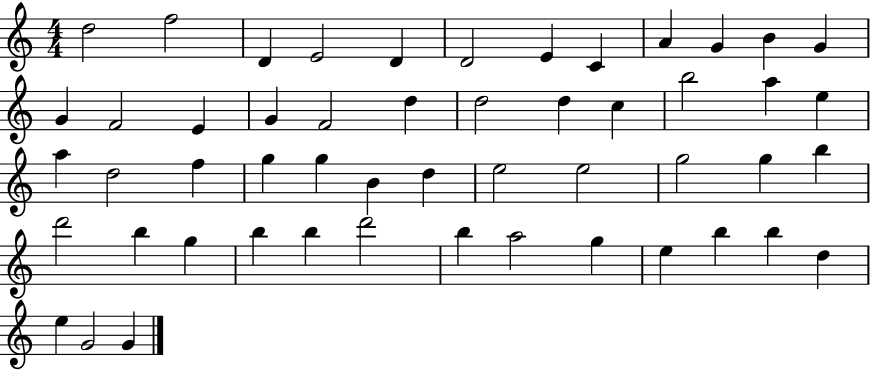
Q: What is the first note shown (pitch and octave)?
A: D5